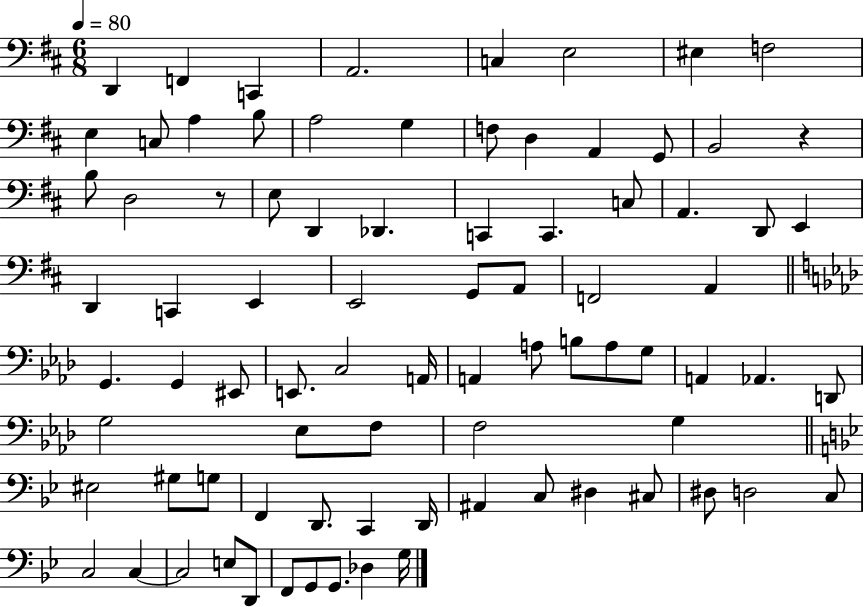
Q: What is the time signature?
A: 6/8